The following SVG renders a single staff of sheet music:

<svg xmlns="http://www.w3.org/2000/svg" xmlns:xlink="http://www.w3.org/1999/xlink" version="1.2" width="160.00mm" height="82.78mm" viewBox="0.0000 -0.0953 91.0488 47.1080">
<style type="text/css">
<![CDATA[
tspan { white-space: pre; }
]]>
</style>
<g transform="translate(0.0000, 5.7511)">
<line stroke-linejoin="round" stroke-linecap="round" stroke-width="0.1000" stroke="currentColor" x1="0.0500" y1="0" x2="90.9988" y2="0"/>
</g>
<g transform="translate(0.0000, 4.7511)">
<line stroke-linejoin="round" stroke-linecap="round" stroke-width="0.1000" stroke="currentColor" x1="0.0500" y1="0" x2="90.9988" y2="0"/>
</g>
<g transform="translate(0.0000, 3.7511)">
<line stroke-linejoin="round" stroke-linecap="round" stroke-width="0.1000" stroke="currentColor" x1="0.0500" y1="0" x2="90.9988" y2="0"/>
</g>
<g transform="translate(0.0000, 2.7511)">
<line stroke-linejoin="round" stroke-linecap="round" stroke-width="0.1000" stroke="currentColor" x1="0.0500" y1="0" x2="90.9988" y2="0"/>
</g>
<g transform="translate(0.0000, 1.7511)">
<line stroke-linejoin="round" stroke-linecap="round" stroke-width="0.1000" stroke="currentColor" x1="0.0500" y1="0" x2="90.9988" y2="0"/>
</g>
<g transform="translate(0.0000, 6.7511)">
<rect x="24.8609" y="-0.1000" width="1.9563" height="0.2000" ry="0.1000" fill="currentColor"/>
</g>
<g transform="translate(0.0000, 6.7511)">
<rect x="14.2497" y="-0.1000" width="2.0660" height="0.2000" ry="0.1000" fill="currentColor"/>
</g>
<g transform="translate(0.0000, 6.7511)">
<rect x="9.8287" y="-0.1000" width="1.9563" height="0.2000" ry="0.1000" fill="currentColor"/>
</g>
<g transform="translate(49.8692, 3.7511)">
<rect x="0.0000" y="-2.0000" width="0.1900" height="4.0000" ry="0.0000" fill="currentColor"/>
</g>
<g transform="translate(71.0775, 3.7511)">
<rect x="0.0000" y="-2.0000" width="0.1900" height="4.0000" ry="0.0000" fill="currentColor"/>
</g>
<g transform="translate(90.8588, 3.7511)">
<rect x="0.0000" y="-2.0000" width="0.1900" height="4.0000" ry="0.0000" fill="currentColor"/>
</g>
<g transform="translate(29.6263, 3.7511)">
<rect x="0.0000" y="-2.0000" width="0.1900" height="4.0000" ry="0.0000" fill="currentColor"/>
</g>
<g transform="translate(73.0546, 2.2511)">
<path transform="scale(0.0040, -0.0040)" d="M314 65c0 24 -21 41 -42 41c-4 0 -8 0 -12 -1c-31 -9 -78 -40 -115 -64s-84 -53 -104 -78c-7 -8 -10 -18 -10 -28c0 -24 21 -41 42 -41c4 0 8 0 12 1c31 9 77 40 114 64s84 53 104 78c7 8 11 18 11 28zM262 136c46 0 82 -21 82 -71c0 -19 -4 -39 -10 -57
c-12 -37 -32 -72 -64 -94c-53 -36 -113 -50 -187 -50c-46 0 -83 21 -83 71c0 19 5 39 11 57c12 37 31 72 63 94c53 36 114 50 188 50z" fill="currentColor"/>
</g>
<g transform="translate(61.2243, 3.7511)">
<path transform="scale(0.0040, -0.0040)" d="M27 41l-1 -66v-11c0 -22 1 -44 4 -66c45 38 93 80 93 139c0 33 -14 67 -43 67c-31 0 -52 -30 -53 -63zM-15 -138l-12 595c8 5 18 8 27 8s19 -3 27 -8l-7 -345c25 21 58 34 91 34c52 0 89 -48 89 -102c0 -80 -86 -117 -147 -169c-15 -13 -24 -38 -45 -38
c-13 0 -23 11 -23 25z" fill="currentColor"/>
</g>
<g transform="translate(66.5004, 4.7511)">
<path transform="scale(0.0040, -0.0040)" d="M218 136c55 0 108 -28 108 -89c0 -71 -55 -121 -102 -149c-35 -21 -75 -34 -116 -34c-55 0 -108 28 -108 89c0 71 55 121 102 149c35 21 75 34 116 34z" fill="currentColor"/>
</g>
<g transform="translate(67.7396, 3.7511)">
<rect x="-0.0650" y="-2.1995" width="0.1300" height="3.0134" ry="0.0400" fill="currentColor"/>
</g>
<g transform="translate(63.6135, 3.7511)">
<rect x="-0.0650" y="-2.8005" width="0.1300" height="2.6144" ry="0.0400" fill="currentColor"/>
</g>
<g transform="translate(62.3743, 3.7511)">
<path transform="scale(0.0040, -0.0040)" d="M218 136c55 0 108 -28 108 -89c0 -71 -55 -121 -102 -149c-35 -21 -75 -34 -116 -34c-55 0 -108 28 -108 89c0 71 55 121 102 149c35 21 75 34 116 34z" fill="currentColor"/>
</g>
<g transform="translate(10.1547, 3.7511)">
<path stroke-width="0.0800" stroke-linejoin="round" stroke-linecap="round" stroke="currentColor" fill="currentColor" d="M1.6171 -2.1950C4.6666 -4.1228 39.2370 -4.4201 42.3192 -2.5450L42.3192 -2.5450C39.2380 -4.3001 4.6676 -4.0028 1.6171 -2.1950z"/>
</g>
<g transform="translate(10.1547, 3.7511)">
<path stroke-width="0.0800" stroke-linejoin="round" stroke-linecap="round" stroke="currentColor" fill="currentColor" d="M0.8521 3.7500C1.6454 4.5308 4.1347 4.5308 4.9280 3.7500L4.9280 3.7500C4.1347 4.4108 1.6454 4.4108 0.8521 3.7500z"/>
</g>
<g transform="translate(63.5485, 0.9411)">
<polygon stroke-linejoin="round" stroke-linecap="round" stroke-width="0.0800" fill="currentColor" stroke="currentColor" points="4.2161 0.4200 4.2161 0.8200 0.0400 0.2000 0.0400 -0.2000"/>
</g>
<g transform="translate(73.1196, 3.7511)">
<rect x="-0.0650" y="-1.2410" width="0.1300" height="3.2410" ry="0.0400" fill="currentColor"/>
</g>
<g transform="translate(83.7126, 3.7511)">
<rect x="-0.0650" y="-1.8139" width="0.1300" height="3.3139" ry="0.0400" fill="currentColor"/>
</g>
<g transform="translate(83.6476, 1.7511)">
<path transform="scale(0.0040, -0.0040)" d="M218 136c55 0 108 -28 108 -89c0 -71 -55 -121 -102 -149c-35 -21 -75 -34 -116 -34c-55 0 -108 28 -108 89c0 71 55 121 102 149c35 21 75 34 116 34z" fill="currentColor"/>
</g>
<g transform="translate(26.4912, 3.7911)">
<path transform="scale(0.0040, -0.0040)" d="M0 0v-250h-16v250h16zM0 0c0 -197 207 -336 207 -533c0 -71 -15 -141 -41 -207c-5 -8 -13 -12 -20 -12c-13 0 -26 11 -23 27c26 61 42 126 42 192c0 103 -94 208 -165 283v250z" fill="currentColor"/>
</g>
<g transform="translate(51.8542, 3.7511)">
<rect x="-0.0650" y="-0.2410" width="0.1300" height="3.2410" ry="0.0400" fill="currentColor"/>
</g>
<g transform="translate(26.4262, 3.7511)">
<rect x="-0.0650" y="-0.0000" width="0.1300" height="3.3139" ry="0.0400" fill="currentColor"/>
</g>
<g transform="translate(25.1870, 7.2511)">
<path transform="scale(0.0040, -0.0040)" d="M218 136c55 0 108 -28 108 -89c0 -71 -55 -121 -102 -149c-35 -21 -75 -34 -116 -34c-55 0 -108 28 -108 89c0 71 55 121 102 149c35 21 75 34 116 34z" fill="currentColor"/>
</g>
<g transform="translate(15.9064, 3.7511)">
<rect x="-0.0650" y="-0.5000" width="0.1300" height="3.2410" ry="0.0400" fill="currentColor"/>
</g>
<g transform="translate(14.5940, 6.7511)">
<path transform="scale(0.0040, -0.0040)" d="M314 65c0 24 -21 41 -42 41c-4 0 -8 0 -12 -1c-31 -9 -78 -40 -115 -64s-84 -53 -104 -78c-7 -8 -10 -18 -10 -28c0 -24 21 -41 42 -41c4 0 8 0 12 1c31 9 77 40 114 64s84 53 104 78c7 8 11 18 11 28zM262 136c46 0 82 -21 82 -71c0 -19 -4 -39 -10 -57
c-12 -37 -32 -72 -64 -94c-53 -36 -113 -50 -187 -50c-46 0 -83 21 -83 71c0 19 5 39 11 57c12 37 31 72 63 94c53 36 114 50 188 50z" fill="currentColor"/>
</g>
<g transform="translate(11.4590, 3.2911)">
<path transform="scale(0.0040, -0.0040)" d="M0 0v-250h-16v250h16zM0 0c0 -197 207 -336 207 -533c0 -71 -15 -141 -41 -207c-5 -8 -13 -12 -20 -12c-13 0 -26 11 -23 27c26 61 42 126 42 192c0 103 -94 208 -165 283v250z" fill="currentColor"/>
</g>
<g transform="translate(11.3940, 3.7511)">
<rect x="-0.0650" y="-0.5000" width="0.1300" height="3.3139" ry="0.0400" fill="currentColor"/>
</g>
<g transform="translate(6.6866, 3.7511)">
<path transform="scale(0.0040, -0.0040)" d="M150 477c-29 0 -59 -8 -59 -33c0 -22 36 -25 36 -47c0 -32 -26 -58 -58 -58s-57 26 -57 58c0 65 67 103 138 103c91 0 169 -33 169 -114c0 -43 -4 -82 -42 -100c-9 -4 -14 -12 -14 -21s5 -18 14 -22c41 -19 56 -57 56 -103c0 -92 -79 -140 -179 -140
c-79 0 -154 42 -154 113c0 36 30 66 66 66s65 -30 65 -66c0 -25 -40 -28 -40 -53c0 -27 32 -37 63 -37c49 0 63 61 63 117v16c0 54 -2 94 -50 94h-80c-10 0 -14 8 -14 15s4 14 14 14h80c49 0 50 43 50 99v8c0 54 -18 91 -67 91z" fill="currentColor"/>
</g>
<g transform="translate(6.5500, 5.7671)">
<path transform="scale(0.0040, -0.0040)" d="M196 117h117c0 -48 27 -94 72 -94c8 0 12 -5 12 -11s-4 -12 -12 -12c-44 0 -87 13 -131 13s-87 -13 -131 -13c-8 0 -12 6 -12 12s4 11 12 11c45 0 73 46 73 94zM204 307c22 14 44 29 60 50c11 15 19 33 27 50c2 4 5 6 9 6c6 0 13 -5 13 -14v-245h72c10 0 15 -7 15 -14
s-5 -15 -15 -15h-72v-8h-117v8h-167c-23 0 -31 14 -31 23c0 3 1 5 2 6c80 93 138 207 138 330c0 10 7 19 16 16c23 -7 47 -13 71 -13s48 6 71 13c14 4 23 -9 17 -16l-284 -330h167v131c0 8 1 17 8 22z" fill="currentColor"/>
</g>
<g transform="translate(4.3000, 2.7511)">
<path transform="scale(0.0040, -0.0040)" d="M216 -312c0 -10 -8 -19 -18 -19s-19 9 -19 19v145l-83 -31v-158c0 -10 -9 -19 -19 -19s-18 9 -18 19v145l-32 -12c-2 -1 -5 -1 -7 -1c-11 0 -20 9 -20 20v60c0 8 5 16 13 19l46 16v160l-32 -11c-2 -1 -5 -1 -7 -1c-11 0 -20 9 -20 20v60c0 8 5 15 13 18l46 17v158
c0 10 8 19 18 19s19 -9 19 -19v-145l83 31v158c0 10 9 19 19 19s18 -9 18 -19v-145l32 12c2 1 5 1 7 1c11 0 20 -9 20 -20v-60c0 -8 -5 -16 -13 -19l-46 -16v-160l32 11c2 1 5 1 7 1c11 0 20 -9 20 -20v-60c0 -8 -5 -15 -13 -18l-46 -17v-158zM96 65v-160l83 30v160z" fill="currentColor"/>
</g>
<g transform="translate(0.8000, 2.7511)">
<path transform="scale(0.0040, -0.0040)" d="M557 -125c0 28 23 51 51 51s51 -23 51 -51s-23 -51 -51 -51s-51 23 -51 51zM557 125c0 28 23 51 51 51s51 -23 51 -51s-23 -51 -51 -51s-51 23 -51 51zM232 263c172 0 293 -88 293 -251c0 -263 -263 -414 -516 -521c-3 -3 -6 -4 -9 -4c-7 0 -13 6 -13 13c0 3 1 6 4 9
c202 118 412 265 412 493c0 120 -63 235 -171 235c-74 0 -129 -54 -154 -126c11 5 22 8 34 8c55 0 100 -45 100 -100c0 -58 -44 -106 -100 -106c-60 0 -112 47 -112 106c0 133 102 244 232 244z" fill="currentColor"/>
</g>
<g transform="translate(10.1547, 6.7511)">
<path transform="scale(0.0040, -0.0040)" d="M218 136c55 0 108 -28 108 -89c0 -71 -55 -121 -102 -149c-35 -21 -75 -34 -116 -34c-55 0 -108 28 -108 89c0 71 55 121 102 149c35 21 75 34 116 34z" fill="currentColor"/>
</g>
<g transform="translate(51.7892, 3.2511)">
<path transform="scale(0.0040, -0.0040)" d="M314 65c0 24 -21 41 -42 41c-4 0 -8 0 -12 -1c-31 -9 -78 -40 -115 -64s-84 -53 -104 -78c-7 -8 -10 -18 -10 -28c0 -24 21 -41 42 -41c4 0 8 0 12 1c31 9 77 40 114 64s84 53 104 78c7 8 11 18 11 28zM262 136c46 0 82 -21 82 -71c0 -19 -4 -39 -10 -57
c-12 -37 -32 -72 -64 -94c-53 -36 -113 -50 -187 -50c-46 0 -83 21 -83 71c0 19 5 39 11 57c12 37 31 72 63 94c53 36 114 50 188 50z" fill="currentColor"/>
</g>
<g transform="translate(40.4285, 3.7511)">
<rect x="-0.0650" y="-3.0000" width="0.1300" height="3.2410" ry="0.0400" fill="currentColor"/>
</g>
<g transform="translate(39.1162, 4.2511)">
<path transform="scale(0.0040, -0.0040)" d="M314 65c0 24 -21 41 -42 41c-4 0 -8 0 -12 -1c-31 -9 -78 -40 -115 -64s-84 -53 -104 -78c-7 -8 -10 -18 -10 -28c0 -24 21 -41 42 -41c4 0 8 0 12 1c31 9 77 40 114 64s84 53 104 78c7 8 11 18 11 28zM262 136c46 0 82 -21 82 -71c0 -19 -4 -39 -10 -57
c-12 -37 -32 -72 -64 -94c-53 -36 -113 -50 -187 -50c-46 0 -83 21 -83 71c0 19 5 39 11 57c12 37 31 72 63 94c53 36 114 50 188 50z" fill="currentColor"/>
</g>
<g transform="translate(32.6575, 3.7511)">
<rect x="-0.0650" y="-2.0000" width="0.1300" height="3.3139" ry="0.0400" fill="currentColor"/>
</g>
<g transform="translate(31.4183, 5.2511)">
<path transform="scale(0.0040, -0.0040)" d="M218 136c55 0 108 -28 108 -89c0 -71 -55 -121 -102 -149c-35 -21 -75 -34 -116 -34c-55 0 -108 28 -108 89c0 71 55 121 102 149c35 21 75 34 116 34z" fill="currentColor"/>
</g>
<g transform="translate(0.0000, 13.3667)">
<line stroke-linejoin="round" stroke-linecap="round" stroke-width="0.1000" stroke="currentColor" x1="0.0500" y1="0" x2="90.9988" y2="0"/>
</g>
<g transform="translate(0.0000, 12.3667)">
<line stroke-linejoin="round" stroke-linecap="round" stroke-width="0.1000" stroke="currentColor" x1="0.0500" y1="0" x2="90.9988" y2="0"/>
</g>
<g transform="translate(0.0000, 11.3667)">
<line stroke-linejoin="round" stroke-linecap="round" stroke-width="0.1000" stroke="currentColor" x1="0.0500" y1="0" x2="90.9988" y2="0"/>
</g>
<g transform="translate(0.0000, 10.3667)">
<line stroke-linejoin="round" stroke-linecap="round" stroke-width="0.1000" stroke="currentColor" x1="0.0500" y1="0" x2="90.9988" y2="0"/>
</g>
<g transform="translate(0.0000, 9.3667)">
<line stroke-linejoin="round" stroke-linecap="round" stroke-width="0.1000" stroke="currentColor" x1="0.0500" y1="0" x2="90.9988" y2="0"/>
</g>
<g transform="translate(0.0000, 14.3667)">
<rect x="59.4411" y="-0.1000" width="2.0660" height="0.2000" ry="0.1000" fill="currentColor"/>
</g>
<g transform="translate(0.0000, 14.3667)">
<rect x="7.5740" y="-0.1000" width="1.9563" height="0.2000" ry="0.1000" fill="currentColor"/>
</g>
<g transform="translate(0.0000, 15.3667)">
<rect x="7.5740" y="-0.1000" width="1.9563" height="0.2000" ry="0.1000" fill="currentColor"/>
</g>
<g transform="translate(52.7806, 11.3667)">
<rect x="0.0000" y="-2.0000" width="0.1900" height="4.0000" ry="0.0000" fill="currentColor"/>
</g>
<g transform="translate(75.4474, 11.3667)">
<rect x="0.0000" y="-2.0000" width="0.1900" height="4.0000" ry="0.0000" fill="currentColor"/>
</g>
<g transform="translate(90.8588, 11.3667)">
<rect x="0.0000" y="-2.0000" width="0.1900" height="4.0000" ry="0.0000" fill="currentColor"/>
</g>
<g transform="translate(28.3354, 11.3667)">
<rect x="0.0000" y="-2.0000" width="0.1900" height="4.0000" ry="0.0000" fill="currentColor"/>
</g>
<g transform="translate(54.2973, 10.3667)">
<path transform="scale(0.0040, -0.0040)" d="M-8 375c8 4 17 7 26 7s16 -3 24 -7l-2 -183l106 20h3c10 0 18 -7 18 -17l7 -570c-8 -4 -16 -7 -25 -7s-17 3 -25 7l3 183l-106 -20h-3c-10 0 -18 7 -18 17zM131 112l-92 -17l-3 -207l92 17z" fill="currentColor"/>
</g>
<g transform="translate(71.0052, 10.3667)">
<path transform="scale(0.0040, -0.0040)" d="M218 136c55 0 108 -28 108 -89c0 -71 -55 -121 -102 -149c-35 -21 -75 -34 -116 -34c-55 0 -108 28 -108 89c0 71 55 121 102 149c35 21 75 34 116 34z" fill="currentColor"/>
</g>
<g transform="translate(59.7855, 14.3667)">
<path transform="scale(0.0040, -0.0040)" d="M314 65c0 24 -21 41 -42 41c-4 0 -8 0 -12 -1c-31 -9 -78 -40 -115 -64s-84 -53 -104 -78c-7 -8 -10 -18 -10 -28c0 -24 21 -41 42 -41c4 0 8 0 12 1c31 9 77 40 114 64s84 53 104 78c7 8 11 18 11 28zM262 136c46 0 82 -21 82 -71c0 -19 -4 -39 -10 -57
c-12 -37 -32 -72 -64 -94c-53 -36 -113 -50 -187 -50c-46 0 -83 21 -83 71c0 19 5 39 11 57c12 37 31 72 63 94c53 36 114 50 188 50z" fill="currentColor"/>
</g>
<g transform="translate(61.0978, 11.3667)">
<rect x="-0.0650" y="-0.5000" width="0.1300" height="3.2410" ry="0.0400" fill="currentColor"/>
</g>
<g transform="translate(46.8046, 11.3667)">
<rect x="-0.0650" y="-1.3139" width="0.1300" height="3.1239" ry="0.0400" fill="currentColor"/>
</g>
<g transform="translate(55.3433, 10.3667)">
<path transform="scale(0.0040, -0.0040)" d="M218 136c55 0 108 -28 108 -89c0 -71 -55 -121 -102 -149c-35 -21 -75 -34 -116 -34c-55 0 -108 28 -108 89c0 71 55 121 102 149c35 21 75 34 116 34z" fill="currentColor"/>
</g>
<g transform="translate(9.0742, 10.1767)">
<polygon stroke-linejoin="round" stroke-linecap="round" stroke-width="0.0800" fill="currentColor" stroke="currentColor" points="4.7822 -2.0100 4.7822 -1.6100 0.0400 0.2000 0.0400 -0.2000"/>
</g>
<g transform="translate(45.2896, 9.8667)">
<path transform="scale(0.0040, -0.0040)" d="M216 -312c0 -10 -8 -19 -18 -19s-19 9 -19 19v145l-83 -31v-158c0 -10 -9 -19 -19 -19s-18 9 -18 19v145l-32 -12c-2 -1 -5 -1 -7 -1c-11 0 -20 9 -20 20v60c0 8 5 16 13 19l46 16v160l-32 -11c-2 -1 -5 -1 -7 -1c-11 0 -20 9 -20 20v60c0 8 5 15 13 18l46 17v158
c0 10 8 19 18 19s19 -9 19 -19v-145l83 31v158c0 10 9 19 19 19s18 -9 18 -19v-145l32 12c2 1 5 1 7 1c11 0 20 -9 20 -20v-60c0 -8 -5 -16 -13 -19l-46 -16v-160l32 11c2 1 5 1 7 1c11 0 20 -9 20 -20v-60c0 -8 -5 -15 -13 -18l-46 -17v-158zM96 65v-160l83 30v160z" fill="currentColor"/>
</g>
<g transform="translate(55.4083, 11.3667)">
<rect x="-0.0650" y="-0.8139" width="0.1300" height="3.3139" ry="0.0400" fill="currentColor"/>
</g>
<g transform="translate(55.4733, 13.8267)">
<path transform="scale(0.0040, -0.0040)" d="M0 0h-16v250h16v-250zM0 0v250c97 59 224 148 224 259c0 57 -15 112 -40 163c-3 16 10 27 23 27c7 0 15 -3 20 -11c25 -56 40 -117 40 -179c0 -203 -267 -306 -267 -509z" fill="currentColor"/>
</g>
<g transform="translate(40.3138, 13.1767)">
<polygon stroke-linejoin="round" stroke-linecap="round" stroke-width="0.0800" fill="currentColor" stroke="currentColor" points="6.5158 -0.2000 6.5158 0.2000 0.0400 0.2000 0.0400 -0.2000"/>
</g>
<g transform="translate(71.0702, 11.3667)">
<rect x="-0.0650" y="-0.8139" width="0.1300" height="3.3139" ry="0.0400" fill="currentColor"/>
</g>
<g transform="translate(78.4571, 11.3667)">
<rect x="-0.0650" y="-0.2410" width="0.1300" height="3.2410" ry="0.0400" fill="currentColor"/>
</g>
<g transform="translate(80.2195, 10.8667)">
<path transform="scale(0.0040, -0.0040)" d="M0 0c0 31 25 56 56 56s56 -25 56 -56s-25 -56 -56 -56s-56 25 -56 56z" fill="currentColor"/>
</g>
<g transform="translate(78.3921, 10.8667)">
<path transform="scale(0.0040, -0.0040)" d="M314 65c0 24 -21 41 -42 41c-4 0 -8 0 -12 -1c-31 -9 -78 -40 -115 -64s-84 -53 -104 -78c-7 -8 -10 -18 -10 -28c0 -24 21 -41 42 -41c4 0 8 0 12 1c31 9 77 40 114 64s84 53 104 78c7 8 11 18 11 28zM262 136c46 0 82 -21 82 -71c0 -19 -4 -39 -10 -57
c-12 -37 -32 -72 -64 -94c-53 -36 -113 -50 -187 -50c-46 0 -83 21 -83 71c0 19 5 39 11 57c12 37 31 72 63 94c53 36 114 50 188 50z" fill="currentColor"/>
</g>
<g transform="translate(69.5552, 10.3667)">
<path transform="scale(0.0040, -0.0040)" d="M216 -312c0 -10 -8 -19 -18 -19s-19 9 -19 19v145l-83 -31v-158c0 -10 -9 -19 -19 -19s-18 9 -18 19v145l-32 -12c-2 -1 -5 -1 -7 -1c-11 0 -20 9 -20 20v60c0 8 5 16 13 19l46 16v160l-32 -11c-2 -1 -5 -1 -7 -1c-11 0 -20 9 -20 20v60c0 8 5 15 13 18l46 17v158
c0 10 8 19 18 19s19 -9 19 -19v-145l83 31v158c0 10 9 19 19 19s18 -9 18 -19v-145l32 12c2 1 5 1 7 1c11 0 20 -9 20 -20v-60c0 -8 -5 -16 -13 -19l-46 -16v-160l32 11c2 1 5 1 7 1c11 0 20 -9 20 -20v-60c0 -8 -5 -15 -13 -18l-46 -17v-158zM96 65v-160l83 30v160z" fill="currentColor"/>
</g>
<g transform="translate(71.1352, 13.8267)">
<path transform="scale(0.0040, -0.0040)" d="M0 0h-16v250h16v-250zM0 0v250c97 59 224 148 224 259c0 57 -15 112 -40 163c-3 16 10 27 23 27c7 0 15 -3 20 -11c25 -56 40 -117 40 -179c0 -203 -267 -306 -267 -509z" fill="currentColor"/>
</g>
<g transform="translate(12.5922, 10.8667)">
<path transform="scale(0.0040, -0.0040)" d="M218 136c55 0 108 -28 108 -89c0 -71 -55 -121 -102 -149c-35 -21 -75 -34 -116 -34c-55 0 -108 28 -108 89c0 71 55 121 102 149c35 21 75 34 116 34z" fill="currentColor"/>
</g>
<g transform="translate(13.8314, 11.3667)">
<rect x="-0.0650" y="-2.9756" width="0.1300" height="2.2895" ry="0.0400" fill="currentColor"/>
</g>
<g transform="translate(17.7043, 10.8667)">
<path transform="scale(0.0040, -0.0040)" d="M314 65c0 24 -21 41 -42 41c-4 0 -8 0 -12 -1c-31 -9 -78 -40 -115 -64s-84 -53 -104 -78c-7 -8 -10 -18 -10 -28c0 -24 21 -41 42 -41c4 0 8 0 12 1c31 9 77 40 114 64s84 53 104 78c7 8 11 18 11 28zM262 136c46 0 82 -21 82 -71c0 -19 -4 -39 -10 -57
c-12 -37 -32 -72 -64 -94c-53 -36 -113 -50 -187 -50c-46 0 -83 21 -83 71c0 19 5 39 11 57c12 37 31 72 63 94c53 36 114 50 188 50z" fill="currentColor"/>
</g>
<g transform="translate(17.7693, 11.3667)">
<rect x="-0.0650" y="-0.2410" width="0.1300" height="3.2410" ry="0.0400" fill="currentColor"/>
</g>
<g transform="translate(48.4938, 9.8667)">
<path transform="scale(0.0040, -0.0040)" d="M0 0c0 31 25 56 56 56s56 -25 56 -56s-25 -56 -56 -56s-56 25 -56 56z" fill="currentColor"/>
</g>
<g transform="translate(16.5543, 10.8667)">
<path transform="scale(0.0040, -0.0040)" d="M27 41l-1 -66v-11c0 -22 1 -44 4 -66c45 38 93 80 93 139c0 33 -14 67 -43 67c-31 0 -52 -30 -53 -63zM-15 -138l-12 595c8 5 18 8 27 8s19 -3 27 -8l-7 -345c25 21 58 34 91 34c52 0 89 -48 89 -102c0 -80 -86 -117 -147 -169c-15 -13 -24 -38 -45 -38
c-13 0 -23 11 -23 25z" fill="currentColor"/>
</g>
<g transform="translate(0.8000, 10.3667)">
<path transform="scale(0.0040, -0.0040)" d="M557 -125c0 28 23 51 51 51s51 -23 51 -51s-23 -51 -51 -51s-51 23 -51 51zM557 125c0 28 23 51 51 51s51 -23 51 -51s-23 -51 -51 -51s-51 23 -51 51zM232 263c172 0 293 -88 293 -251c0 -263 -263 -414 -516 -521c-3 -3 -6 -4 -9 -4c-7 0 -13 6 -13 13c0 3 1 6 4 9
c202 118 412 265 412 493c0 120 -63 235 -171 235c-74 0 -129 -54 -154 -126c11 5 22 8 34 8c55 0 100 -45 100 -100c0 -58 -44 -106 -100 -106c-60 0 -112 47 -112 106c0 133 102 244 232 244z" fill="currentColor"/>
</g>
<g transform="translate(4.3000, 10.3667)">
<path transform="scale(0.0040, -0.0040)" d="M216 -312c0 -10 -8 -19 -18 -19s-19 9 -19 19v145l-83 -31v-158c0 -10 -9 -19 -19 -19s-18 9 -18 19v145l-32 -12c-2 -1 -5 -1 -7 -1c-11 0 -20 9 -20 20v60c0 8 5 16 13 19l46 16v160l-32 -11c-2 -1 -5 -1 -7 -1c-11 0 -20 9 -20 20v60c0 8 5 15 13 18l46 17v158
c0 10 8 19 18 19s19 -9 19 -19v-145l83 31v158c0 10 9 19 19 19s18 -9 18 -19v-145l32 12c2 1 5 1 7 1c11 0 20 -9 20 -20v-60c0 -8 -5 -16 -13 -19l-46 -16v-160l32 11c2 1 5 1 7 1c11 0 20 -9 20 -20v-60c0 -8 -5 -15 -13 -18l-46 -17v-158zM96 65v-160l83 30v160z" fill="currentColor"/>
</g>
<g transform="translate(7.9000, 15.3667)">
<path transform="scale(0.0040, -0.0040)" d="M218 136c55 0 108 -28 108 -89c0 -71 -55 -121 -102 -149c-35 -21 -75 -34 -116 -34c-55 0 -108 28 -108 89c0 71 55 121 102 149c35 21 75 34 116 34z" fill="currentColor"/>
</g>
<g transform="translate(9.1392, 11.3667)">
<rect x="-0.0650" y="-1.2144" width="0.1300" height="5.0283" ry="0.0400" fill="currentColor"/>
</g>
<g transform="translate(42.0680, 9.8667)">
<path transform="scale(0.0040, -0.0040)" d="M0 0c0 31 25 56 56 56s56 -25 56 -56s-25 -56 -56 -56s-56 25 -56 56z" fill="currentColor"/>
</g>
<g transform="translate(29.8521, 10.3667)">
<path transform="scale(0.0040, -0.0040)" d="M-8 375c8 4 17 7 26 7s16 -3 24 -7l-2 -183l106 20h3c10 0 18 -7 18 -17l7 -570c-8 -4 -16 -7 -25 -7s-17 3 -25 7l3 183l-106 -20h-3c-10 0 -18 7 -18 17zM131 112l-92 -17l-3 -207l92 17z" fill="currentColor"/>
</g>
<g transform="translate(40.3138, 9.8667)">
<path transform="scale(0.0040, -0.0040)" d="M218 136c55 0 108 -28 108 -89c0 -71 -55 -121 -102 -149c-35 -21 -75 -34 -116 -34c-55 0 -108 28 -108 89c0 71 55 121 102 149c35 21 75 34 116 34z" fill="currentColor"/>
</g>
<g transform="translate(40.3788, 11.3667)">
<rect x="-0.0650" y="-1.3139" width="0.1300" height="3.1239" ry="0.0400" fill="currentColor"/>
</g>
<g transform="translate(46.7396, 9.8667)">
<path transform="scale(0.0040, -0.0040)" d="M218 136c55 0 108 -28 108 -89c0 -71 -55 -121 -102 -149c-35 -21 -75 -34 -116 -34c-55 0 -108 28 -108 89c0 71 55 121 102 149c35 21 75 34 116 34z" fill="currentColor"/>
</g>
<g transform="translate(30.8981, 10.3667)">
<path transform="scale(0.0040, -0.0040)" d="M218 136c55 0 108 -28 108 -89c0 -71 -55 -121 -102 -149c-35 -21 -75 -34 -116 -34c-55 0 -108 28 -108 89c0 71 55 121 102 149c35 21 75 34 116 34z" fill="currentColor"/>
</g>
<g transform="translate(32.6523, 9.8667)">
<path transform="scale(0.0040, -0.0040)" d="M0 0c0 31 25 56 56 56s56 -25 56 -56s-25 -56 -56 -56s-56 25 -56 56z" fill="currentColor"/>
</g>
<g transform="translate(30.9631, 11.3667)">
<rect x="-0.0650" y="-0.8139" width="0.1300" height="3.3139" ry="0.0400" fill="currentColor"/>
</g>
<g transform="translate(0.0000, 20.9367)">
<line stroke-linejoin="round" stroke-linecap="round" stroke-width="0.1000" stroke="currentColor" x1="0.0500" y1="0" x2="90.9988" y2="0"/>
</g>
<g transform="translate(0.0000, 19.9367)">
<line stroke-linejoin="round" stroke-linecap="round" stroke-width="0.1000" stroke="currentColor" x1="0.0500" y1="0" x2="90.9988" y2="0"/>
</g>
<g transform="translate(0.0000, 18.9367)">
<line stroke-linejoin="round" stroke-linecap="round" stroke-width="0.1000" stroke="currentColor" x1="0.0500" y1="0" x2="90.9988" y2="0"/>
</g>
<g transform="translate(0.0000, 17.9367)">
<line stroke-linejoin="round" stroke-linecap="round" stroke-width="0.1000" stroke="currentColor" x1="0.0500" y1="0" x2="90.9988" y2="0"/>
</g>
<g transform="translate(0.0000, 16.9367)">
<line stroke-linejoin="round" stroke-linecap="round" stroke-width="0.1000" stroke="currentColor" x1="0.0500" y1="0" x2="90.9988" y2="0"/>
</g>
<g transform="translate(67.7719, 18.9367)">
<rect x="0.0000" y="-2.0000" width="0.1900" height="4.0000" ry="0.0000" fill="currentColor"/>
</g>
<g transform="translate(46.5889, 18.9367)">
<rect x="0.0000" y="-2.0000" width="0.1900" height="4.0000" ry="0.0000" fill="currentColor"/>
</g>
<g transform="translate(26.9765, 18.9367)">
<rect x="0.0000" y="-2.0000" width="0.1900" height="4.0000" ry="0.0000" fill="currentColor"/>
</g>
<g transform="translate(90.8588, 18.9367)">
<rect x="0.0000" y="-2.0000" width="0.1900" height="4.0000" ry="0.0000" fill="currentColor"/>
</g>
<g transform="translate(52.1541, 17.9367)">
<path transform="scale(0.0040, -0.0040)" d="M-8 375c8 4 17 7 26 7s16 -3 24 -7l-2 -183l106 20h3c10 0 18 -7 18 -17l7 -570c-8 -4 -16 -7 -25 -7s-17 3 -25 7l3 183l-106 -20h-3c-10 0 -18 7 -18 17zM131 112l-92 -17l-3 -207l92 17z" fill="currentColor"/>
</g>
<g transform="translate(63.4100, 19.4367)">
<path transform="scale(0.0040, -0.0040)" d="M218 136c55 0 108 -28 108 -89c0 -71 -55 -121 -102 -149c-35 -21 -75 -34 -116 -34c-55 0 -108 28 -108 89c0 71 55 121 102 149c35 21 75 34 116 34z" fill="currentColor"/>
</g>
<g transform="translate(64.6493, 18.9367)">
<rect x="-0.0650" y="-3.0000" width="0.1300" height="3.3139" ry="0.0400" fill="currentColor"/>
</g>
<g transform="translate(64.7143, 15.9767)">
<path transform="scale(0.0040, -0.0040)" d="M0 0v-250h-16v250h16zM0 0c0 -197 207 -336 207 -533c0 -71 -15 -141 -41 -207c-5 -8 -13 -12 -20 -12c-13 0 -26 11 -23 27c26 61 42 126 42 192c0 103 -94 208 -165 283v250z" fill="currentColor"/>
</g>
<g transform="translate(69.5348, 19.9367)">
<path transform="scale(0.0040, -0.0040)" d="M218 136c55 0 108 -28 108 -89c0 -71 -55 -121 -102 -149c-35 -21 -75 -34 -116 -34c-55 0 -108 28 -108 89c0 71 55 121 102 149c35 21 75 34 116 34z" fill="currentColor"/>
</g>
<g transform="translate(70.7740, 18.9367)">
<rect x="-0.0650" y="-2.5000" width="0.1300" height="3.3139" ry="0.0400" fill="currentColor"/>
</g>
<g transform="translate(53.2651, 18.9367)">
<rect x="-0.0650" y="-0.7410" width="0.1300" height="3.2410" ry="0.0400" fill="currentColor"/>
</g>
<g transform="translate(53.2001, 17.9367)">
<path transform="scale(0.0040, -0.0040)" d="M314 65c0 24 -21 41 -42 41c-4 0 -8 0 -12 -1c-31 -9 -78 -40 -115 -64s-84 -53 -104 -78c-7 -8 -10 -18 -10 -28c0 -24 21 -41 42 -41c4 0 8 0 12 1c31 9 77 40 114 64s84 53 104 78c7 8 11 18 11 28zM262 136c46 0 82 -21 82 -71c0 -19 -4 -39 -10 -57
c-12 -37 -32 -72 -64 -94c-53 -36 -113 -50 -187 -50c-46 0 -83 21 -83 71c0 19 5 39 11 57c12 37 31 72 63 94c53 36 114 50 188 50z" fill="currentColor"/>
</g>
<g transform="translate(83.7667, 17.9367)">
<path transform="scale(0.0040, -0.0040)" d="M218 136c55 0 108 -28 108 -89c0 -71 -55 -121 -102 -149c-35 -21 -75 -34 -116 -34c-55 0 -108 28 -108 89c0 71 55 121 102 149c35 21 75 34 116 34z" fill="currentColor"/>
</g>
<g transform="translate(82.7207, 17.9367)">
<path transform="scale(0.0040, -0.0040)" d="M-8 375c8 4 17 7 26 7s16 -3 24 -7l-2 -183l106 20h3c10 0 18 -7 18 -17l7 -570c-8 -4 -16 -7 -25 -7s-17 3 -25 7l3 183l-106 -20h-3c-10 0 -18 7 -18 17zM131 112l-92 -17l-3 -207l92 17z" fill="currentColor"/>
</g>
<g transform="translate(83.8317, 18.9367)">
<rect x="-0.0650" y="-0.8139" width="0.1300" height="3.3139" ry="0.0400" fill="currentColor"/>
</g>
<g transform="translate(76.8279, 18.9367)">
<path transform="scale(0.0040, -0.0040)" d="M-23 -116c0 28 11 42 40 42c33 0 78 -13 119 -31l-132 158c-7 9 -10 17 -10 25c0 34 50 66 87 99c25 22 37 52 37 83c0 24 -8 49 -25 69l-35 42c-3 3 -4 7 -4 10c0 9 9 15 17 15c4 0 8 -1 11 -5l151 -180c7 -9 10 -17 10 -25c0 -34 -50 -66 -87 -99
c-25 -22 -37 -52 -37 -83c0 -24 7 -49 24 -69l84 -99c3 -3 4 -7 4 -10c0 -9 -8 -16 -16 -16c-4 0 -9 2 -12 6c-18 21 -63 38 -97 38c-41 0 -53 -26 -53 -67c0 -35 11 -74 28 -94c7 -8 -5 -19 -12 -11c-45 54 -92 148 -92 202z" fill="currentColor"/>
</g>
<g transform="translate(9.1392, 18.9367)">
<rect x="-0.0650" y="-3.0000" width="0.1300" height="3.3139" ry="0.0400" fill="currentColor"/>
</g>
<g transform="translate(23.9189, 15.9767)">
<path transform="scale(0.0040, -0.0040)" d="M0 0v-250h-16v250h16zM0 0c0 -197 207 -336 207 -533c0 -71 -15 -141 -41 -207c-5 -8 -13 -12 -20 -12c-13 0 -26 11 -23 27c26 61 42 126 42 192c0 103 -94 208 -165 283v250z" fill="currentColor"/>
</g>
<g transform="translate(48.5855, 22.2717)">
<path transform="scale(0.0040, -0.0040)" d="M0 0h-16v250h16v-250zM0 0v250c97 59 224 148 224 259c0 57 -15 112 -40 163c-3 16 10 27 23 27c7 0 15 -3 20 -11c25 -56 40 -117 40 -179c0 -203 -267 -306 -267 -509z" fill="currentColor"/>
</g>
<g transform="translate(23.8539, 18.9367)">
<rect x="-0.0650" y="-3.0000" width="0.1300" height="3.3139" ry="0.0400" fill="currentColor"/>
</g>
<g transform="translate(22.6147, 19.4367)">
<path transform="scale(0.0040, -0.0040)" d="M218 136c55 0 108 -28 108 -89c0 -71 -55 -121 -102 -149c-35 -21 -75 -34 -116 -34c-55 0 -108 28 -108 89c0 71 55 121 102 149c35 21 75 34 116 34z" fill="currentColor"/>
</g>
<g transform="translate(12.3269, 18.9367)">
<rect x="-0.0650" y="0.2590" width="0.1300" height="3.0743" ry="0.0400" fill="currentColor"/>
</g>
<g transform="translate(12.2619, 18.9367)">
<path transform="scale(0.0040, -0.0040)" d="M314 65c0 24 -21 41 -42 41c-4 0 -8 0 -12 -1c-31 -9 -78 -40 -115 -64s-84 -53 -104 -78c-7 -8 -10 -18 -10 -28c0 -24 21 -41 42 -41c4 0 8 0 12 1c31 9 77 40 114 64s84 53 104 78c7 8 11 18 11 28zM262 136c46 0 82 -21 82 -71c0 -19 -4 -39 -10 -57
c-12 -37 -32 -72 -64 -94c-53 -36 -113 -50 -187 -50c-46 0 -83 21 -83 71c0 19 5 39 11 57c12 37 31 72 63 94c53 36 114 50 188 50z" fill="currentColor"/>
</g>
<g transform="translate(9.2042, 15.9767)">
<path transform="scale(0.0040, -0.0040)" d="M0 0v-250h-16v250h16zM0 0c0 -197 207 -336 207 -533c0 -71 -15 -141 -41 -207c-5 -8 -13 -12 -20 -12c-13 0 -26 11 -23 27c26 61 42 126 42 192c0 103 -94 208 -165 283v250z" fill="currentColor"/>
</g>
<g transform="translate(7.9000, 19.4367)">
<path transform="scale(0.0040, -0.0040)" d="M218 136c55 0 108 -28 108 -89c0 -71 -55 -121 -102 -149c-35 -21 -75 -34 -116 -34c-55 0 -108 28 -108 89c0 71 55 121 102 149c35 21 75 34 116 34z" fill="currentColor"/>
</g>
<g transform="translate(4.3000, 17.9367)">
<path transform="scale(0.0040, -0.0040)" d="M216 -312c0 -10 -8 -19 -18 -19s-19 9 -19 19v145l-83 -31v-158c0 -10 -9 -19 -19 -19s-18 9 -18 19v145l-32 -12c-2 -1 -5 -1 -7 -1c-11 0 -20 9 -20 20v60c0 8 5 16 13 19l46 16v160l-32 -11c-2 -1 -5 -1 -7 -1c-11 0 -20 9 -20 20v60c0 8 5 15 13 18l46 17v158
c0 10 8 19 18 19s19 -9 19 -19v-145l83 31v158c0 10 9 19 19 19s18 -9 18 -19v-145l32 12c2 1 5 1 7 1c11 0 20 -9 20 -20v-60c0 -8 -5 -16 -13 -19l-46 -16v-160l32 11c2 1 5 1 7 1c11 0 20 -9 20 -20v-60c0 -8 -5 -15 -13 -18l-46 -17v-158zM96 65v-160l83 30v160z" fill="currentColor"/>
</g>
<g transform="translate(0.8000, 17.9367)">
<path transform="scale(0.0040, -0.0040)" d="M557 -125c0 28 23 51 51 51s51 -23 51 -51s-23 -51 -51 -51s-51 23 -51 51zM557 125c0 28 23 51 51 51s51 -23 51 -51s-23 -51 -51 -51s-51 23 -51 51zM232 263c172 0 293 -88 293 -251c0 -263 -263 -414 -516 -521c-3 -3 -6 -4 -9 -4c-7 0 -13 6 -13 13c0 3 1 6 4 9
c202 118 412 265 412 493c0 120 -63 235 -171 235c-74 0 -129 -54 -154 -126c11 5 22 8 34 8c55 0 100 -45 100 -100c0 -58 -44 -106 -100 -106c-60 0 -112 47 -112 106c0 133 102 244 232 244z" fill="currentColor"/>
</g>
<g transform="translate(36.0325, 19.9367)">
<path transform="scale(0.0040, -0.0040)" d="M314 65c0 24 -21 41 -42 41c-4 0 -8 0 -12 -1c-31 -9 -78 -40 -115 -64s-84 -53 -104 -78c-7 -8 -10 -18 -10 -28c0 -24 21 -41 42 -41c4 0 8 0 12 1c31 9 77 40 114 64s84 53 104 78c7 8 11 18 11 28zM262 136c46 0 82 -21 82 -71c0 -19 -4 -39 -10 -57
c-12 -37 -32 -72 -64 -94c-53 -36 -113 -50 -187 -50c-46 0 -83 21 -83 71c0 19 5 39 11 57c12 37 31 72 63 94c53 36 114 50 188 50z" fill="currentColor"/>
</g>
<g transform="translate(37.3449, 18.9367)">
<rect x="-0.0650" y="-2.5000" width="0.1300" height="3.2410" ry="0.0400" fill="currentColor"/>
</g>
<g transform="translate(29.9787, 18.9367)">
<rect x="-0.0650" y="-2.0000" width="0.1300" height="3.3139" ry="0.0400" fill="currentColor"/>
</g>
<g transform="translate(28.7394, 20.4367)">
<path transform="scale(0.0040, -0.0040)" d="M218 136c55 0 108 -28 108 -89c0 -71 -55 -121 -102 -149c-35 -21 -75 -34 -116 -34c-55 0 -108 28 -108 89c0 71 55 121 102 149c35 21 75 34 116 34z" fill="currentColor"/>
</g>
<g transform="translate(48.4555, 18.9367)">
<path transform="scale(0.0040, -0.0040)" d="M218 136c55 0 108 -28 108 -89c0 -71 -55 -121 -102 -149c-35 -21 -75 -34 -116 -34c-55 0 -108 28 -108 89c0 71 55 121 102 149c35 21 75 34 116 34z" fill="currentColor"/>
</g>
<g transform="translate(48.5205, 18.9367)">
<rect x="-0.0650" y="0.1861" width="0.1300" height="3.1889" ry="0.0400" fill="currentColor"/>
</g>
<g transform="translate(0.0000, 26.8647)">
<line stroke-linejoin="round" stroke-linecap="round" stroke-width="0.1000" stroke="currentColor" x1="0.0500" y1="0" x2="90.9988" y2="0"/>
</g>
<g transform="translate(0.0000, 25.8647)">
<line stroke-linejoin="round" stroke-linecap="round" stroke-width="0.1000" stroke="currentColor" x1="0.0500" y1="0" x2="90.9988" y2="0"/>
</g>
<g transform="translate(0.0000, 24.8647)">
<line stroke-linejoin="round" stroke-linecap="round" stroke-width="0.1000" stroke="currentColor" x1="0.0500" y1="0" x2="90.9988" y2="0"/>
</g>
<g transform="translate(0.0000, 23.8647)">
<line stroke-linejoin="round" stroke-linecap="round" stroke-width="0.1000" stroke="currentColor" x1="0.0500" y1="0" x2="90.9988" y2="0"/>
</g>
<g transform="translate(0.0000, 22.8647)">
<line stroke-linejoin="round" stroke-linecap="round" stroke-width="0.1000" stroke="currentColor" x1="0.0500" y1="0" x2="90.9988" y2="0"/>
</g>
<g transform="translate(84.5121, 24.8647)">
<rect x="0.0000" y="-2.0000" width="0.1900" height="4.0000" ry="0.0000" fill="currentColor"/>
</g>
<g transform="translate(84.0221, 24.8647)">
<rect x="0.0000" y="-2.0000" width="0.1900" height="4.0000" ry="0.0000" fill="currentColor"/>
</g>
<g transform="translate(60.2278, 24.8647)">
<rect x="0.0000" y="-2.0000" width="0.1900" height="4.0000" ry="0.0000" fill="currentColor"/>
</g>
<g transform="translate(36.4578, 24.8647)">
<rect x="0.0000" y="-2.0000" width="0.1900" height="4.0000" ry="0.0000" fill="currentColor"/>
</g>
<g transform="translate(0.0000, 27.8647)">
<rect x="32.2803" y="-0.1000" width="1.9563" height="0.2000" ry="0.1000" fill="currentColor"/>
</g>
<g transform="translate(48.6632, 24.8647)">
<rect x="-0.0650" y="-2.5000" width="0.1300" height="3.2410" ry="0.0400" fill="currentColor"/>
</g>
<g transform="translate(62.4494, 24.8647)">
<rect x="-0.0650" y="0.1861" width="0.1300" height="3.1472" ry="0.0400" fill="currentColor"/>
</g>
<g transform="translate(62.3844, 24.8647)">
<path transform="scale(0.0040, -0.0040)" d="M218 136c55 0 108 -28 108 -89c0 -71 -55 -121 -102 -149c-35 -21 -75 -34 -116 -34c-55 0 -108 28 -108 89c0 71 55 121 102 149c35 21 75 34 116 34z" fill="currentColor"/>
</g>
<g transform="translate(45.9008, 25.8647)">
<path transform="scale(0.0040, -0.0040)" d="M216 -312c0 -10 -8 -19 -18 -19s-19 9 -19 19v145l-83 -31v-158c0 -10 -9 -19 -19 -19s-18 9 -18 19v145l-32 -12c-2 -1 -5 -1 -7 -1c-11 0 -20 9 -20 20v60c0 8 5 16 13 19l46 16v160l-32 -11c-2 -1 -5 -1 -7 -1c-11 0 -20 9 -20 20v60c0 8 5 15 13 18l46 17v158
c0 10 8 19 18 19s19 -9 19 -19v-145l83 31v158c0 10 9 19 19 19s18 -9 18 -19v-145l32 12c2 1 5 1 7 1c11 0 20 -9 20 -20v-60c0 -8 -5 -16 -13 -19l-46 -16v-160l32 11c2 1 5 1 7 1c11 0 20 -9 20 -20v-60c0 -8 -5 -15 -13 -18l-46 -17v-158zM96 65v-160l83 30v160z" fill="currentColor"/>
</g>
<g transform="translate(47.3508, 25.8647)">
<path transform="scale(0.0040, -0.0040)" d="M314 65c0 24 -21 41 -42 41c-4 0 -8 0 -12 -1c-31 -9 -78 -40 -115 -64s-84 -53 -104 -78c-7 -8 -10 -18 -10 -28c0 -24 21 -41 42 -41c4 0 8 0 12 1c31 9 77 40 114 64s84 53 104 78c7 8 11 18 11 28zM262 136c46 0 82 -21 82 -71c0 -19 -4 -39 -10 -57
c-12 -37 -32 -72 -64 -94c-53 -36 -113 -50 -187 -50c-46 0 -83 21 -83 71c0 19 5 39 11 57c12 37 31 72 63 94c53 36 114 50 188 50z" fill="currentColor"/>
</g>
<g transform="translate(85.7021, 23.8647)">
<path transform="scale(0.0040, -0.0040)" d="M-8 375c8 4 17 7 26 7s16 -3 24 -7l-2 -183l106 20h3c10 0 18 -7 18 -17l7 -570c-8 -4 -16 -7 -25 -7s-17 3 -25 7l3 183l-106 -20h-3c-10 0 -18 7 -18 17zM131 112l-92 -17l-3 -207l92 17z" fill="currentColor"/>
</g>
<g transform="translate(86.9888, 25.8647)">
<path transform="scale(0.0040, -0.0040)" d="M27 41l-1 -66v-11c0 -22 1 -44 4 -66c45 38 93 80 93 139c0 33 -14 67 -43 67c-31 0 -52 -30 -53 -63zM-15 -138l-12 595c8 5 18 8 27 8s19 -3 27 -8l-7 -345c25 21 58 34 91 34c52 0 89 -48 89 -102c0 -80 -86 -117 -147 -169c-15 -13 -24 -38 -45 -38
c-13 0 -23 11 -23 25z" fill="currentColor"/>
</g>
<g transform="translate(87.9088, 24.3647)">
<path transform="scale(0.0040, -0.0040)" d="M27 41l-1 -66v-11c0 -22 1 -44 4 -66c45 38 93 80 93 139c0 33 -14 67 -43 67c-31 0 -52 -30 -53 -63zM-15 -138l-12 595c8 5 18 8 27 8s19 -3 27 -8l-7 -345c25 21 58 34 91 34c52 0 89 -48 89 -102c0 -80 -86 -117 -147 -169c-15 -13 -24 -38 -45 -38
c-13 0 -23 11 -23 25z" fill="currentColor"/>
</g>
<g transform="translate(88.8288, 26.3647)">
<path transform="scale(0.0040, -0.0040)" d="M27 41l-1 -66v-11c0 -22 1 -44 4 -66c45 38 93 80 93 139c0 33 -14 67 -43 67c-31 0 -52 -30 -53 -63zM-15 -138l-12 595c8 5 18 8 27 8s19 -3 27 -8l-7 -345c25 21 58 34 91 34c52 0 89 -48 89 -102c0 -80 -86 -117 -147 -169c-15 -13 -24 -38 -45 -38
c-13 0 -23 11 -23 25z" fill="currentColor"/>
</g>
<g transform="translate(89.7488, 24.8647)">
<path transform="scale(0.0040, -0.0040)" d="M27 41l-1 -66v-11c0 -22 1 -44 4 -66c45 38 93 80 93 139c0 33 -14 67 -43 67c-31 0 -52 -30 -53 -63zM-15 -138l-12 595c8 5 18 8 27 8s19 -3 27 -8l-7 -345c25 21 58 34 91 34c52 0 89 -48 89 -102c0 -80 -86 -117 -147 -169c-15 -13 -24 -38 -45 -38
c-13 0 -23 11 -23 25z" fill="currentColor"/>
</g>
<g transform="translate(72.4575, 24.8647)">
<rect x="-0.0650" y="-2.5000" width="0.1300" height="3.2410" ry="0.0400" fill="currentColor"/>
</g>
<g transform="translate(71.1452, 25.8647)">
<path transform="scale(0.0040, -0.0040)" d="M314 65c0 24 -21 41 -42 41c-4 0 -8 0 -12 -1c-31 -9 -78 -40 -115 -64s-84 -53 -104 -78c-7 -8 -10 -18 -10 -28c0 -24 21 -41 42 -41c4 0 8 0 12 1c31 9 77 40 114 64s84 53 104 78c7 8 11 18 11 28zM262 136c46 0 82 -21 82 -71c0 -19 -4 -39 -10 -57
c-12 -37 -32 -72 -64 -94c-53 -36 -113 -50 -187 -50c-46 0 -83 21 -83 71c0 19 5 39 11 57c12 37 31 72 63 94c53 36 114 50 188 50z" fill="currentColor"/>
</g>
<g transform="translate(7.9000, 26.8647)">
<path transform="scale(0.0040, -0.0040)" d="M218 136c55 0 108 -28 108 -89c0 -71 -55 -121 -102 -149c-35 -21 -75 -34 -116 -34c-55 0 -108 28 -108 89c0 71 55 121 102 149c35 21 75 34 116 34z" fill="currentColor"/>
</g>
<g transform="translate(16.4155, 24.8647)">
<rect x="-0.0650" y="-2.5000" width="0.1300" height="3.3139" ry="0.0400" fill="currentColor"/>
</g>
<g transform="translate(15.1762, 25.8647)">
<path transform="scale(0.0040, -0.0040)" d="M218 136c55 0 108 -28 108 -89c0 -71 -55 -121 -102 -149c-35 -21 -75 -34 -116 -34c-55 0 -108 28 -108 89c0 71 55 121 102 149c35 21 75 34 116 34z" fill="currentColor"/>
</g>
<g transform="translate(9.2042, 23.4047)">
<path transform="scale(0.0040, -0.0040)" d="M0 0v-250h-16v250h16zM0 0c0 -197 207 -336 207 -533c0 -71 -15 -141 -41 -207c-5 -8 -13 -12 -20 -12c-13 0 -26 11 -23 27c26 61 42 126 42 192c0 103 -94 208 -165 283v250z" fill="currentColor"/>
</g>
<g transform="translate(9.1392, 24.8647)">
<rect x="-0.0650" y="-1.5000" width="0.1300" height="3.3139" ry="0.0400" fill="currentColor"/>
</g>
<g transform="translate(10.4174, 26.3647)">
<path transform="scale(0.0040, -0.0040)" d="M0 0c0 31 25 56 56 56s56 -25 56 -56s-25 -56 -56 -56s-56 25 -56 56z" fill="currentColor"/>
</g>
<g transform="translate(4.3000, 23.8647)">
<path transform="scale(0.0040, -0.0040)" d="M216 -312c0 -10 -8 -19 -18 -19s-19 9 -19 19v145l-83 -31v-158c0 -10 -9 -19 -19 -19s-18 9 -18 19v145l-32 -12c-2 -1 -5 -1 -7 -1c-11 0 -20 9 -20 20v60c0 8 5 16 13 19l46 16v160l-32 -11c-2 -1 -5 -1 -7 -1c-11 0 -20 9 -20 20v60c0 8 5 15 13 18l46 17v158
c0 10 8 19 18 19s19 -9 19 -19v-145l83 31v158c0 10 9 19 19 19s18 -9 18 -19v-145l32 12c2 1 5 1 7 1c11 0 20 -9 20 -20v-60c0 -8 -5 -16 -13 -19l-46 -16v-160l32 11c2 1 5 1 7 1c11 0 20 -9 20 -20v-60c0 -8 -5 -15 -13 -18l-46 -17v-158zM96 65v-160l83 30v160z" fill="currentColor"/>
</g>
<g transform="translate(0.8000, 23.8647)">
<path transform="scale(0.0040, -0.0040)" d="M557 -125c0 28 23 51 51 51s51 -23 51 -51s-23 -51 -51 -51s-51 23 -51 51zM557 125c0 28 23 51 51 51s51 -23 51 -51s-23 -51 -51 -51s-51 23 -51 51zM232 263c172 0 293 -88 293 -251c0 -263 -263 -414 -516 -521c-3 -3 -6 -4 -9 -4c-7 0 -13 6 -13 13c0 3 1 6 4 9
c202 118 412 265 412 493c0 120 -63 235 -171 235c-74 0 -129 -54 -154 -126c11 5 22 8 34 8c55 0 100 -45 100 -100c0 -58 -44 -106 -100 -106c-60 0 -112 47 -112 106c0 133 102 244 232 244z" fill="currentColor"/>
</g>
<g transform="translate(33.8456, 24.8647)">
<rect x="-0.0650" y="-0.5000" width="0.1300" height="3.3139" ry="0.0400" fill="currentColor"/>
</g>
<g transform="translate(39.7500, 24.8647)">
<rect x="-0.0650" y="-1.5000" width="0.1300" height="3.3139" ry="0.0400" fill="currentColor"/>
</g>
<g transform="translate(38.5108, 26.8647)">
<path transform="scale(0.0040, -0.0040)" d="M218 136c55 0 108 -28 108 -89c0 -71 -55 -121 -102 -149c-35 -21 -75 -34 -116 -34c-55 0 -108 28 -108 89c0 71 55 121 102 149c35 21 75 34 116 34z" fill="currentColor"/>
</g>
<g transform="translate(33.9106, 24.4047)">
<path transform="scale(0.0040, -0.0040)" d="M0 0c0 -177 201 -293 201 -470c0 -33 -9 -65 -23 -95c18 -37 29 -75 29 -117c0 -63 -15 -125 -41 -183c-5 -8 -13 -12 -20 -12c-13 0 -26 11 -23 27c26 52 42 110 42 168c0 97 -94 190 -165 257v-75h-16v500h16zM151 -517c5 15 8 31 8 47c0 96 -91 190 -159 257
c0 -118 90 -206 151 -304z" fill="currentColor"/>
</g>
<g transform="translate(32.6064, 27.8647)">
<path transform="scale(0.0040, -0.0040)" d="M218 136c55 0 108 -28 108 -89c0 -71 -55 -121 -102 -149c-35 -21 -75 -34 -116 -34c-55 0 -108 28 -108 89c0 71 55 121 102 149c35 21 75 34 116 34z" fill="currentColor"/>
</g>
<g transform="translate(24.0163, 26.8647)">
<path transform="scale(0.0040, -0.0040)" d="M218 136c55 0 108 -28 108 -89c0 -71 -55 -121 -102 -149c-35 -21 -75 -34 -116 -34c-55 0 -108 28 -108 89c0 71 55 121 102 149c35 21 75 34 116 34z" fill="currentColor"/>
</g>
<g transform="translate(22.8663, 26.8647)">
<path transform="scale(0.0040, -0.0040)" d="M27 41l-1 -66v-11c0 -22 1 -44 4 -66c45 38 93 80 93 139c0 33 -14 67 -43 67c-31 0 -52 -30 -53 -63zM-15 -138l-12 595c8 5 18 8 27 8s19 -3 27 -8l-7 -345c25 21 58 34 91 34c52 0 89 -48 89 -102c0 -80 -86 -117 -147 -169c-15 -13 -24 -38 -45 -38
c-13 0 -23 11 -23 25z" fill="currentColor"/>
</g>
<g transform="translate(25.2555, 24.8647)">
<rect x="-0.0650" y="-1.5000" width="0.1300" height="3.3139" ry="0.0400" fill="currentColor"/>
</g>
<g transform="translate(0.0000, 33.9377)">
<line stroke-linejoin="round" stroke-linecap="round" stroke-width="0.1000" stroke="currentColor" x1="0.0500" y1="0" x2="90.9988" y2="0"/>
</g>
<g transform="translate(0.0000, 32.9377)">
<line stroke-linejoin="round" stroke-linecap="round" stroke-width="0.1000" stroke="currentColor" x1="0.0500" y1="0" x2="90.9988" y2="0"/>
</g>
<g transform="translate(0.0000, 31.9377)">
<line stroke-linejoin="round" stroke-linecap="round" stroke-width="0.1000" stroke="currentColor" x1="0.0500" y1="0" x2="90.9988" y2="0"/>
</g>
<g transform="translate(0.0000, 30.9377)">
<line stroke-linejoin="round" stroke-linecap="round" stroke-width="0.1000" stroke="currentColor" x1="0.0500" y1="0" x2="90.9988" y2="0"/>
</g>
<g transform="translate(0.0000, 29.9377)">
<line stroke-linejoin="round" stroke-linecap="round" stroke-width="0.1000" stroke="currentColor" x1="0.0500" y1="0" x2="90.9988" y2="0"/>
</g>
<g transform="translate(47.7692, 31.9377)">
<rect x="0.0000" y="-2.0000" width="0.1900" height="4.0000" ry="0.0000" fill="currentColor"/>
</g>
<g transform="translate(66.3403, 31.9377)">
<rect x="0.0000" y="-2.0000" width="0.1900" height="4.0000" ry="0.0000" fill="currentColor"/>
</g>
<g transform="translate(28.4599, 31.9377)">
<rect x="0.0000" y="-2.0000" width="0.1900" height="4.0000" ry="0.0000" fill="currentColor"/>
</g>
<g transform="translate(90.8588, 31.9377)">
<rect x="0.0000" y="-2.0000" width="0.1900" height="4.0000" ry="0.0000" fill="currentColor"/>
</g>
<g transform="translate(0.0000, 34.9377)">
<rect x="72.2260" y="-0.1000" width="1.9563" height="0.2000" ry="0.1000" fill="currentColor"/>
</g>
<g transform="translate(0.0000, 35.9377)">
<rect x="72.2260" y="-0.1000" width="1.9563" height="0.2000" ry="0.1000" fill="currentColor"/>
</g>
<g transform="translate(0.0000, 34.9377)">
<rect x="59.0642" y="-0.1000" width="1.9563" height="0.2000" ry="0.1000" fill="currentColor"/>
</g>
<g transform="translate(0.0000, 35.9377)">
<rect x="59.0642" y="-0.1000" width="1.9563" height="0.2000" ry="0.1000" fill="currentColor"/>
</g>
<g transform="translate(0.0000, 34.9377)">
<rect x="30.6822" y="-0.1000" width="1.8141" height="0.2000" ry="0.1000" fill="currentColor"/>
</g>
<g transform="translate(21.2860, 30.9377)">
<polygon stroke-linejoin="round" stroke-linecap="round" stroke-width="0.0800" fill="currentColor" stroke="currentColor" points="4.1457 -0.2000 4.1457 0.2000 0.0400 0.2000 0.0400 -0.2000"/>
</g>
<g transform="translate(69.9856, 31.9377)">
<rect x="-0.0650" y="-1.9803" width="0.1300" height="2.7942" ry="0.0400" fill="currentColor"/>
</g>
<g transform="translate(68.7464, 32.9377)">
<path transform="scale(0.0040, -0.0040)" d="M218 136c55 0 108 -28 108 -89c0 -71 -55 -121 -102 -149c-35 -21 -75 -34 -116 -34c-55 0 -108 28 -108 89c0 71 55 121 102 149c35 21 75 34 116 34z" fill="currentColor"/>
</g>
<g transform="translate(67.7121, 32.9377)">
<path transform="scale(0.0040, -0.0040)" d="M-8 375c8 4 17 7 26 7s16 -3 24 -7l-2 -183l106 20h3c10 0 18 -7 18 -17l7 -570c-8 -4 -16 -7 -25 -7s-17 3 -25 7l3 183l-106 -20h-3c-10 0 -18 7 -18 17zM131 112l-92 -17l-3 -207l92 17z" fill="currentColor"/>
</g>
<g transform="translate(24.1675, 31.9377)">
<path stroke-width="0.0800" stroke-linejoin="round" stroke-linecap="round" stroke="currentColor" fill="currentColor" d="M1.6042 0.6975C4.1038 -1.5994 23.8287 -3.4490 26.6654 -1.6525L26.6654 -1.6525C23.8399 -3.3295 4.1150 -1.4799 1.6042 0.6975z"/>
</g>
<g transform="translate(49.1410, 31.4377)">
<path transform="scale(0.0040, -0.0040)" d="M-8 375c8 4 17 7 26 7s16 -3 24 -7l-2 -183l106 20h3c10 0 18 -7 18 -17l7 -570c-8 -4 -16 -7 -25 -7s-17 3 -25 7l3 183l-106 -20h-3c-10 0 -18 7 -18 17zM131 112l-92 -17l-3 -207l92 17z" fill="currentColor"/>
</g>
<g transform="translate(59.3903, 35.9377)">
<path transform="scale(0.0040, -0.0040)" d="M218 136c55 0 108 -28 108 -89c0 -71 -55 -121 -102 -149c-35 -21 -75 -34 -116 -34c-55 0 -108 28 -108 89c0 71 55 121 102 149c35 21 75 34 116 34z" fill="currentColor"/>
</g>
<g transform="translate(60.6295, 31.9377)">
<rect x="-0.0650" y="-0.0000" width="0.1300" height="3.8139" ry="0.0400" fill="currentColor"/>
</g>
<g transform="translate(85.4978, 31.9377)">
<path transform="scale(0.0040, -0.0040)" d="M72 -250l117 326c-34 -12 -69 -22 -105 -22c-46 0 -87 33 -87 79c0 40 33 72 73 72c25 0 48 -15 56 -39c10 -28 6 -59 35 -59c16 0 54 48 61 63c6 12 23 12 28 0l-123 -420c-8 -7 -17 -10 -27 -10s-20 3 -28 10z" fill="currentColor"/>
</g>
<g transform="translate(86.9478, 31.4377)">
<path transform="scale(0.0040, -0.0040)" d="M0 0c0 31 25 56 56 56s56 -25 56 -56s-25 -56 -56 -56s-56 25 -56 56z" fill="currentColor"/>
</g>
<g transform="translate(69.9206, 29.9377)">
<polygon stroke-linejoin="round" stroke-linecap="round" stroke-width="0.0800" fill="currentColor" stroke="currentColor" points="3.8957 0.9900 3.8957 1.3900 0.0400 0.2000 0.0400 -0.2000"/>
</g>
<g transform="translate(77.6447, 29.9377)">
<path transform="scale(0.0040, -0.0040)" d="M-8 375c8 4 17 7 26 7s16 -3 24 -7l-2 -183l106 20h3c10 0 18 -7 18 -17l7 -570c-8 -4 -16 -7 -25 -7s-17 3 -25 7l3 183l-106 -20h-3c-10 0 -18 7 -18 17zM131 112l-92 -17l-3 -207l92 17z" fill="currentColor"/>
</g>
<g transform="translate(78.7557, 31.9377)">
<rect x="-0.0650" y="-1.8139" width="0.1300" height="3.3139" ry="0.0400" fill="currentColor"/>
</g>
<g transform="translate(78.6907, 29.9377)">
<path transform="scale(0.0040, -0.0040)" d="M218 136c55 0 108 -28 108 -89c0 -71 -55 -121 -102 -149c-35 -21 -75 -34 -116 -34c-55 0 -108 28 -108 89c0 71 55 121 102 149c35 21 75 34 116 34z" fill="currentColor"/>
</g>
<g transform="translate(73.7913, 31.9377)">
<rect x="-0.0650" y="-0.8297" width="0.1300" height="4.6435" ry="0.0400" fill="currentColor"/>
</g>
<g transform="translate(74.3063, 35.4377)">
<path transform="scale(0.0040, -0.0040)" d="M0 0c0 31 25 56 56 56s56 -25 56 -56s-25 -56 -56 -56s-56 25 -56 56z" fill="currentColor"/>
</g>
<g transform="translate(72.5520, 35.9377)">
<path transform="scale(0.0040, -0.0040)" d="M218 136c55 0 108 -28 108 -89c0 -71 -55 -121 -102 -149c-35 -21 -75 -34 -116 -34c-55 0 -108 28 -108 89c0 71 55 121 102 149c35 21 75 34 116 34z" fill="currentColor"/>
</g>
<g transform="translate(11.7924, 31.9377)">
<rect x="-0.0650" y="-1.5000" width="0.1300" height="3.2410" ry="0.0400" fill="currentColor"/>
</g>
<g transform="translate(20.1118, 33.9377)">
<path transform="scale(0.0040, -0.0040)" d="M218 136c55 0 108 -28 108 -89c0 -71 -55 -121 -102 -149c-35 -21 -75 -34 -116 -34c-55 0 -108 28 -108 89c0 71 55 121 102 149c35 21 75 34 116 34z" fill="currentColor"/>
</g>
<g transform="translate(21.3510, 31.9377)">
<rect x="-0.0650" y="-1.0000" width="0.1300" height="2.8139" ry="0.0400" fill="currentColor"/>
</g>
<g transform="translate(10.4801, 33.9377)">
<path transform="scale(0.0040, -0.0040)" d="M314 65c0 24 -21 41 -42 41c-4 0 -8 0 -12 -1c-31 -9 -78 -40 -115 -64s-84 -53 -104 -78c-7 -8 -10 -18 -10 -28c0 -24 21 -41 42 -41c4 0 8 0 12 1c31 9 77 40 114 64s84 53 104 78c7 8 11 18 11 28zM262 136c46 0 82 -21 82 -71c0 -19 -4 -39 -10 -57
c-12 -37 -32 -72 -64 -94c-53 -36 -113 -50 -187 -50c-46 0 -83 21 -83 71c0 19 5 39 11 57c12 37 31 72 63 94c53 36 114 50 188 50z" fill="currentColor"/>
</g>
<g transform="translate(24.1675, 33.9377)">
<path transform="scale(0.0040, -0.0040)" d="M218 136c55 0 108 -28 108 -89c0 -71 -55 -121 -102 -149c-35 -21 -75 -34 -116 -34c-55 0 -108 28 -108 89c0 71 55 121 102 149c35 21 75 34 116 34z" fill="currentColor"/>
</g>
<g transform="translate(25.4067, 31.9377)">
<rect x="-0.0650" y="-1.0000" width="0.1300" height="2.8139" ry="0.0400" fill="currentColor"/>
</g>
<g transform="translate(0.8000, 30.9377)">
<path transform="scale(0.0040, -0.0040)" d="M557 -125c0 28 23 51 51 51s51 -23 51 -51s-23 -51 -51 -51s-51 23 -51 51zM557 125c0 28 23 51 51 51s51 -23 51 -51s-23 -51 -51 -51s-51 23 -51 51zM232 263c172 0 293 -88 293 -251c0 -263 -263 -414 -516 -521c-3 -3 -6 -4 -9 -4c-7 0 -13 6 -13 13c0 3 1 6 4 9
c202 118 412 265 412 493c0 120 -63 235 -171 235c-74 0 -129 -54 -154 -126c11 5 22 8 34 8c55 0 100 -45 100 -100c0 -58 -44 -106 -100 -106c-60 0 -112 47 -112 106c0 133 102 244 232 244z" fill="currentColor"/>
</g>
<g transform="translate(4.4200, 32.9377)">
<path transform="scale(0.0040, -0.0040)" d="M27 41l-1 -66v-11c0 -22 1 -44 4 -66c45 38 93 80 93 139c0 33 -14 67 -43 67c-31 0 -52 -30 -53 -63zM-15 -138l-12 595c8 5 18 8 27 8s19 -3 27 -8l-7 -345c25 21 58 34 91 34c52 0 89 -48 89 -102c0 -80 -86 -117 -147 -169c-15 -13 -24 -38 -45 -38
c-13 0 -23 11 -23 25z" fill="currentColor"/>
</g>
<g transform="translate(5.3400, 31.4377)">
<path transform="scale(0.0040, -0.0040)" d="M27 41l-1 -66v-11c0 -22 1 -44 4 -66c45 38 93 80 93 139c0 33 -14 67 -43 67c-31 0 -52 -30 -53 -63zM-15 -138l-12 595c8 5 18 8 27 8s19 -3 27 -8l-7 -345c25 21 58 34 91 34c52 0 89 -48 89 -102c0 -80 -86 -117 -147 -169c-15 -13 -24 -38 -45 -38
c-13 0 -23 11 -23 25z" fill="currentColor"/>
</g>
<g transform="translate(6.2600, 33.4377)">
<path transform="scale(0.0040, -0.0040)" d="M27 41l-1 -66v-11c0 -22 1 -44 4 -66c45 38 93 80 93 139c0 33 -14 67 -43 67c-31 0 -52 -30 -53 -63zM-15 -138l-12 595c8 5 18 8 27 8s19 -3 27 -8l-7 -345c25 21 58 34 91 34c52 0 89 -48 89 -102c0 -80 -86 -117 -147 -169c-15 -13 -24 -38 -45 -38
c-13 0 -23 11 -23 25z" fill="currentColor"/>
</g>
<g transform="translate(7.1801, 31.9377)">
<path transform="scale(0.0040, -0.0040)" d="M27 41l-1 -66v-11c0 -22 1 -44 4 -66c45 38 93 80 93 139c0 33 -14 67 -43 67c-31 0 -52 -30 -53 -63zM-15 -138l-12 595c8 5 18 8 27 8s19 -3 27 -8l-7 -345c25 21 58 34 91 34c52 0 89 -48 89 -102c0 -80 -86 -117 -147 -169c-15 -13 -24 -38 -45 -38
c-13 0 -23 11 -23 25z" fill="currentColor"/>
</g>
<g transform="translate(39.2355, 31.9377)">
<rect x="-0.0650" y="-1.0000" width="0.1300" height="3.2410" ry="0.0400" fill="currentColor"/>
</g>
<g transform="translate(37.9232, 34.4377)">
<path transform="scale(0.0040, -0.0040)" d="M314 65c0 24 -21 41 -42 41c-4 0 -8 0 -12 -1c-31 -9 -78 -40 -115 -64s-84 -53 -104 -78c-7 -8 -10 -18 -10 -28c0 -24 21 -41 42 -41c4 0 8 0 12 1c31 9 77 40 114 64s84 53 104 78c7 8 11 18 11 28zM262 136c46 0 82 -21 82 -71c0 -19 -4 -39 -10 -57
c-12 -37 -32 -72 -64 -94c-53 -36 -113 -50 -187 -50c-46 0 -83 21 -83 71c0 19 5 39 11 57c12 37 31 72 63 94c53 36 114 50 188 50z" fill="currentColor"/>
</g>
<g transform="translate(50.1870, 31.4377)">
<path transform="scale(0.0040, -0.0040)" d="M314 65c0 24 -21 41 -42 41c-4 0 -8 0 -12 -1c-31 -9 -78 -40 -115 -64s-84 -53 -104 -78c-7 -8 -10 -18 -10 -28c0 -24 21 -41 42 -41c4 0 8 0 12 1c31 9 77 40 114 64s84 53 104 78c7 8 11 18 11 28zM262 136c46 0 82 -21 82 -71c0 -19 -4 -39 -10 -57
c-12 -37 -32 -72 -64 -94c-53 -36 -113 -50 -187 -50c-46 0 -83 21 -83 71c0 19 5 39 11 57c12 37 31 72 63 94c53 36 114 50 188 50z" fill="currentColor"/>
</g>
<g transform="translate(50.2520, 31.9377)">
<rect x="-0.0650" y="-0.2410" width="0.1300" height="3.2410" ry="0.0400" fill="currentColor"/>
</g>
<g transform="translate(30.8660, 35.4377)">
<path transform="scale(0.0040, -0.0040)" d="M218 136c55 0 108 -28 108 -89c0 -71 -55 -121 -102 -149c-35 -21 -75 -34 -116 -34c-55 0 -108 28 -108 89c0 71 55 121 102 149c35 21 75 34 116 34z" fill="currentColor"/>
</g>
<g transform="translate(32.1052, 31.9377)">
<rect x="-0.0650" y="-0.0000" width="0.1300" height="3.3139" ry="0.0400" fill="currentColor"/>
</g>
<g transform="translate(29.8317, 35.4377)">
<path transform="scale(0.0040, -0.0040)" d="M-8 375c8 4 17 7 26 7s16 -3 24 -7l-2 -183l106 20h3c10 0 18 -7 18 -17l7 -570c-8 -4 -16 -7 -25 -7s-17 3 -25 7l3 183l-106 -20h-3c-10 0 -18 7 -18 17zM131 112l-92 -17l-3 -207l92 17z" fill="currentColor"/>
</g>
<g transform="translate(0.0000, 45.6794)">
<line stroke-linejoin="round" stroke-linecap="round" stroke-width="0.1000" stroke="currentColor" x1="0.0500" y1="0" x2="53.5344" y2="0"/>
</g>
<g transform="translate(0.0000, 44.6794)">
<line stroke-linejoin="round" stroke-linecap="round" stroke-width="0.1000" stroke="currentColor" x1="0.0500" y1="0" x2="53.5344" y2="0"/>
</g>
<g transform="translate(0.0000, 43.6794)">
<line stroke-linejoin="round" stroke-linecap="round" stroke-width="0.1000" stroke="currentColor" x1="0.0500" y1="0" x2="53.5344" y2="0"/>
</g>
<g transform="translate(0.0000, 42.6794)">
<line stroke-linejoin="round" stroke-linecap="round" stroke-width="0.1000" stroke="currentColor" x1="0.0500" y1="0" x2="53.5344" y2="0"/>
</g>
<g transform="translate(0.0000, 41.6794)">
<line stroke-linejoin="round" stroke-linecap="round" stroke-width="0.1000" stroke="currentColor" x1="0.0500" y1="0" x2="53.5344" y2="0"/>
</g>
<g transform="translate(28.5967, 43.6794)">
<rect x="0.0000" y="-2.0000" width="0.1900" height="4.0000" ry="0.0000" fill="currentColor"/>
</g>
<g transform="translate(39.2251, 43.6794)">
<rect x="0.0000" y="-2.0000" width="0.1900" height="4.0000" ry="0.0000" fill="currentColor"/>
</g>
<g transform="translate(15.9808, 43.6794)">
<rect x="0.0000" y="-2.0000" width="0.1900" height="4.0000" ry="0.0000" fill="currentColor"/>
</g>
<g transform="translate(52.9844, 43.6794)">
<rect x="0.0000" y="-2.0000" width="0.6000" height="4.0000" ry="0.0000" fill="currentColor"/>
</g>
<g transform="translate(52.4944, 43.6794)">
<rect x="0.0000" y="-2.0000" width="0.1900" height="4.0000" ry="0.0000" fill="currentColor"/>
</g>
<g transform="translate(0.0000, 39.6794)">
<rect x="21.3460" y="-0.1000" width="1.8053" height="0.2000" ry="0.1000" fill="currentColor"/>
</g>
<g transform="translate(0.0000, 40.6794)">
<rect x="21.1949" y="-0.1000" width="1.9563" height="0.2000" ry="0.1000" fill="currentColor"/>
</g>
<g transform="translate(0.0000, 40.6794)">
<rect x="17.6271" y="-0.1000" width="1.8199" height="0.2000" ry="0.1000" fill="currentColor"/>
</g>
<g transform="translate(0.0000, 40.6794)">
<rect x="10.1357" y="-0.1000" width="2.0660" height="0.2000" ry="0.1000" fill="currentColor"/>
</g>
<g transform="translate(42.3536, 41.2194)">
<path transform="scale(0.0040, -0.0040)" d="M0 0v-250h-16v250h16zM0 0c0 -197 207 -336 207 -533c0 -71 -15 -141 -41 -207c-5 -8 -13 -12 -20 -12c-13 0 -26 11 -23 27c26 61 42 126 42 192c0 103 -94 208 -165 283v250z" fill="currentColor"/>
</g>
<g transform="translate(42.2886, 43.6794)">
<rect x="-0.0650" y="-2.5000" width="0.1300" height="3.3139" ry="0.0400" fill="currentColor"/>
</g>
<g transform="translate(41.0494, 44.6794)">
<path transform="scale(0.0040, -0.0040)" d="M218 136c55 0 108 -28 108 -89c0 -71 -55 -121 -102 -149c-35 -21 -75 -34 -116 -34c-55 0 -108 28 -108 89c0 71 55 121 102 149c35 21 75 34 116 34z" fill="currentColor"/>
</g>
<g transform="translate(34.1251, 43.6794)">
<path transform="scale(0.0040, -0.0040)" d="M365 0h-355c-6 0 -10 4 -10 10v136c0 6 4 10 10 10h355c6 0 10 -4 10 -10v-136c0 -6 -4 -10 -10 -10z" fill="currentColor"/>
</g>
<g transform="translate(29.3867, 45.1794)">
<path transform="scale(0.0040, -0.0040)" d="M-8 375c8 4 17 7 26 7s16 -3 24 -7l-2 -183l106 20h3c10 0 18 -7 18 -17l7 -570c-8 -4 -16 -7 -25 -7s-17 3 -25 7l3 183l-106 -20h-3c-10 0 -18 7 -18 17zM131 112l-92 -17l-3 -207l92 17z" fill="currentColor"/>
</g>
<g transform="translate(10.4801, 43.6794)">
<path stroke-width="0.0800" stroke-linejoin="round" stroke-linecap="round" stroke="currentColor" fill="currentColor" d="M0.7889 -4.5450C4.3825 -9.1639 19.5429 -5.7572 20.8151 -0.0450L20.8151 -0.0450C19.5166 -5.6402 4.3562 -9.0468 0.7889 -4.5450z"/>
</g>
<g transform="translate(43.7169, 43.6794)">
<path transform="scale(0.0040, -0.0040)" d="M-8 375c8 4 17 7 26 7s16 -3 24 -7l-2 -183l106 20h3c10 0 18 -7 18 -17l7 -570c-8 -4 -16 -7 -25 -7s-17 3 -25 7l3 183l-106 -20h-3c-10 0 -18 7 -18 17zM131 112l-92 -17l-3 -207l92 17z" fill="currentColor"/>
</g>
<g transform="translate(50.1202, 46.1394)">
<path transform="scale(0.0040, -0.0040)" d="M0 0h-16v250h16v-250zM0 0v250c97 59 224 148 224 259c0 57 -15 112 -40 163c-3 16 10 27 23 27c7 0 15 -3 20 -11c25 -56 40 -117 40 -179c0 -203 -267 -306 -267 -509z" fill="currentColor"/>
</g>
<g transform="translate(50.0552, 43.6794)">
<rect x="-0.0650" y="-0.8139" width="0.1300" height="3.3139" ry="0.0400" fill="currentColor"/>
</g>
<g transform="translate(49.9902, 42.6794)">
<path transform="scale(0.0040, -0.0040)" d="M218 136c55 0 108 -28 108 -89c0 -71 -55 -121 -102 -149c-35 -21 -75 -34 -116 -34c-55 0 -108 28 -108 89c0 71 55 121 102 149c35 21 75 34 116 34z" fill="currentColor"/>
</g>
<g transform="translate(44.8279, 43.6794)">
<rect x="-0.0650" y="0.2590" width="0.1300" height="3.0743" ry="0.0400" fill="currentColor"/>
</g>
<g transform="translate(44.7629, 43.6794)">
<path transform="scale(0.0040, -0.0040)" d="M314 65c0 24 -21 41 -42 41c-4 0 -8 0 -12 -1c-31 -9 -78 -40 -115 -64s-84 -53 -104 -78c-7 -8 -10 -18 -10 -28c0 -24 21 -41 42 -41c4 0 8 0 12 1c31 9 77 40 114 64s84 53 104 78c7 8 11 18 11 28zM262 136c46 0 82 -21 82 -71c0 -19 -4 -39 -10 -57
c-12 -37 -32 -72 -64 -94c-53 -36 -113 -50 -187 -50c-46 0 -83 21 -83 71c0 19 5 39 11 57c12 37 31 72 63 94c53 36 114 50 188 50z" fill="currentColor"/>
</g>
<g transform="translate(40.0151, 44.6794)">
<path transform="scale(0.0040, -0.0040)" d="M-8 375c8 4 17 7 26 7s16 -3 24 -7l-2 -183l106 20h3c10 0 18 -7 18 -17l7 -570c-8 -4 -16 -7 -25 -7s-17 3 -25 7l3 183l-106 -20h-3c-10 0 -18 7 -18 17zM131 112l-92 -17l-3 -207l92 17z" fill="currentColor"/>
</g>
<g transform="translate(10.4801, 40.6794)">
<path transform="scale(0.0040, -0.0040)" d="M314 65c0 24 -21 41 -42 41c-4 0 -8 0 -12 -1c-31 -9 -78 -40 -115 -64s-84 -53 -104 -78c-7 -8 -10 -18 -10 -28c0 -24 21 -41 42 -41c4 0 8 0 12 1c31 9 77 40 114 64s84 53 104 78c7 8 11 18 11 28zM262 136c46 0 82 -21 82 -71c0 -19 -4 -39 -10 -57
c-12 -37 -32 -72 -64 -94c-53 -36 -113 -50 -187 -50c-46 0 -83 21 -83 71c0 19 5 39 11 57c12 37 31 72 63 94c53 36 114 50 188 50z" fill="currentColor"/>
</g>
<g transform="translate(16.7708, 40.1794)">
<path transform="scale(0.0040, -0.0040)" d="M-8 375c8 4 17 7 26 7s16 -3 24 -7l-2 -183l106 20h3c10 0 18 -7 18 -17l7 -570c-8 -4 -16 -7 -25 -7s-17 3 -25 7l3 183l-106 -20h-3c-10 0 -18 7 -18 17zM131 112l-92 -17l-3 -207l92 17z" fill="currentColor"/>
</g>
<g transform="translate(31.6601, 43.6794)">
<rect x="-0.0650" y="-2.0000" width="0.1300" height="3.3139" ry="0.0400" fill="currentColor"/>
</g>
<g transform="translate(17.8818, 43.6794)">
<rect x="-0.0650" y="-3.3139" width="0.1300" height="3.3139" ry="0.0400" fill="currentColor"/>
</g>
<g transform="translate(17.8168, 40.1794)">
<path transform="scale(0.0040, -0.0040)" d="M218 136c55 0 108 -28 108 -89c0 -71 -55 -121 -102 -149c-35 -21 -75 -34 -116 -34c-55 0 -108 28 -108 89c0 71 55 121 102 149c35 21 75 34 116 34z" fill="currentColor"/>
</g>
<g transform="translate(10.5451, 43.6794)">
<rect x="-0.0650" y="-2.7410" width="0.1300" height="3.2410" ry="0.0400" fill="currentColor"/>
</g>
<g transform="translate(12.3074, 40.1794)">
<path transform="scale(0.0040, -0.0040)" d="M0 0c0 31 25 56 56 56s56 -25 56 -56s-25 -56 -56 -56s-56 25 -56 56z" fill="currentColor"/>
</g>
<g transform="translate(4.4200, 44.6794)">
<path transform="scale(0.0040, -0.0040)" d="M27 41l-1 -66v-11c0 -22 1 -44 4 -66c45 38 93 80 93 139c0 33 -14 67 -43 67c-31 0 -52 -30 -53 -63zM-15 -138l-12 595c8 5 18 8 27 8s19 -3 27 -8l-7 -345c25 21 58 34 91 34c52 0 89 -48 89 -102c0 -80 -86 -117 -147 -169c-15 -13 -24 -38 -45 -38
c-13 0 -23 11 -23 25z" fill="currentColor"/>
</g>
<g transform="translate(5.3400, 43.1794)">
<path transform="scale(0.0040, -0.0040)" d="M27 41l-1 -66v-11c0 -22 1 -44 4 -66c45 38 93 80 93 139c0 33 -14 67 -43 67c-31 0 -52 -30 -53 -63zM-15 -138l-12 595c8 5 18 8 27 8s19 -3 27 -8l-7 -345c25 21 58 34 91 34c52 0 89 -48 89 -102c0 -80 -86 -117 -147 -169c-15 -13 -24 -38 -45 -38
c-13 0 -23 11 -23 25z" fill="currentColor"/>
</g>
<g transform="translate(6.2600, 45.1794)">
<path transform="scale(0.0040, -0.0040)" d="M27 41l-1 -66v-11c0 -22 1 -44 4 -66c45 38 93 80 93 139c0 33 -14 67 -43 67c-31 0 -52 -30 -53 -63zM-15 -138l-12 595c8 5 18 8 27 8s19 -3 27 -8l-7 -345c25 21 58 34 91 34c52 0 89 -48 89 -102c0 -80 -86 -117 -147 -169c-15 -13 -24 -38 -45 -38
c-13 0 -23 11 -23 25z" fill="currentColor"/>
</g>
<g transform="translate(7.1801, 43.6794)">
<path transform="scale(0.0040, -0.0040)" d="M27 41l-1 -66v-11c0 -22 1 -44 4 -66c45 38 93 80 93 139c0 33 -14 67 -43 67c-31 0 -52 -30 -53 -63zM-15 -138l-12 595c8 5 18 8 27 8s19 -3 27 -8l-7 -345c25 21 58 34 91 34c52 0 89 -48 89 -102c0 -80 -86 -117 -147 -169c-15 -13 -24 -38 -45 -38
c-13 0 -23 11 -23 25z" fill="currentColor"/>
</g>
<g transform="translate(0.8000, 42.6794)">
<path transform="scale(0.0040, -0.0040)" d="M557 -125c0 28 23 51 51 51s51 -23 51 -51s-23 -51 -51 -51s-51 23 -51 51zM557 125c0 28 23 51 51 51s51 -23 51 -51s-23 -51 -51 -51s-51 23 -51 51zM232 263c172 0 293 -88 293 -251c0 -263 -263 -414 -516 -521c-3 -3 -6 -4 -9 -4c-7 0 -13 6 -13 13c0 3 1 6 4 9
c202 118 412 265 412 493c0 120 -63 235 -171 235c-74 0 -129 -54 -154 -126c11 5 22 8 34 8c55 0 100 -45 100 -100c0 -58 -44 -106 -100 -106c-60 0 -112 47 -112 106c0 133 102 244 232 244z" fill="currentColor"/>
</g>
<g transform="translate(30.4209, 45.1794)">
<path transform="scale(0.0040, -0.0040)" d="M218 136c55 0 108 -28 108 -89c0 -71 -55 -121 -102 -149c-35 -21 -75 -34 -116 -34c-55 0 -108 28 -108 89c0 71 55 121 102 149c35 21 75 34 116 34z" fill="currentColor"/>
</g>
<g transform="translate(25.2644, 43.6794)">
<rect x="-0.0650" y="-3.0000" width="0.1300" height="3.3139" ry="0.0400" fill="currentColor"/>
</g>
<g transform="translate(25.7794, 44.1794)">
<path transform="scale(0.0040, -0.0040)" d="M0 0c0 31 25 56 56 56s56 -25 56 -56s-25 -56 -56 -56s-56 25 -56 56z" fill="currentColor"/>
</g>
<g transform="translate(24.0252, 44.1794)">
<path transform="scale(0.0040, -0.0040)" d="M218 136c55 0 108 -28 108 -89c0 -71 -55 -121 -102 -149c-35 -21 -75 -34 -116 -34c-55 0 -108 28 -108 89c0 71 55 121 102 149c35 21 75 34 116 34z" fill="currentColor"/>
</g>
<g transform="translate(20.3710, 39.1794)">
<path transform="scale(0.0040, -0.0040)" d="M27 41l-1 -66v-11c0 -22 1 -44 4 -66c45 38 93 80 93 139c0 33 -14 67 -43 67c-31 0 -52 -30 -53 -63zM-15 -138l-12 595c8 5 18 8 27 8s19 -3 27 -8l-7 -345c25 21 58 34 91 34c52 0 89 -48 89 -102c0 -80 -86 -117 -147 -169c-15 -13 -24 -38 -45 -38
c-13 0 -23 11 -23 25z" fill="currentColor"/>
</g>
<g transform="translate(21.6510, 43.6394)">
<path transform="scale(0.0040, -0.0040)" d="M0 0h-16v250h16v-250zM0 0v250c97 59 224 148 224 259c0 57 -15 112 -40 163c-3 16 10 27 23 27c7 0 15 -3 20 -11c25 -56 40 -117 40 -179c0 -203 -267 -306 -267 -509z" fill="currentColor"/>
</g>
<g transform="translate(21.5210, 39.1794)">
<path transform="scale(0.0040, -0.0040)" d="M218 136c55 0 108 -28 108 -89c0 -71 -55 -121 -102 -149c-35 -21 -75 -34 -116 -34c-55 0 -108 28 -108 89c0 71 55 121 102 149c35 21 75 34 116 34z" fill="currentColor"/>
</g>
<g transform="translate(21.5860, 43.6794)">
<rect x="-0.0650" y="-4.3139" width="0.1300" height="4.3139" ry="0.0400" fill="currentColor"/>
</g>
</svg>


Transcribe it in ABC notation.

X:1
T:
M:3/4
L:1/8
K:G clef=bass
(E,,- E,,4 D,, | A,,2 C,4 | E,4) _D, B,, | G,4 A,2 |
C,, E, _E,4 | =F,3 G,3/2 ^G,3/2 | =F, E,,4 ^F, | E,6 |
C, D,4 C, | A,,2 B,,4 | D, =F,4 C, | B,,2 z2 =F,2 |
G,,3/2 B,,2 _G,,2 E,,/2 | G,,2 ^B,,4 | D,2 B,,4 ||
K:Ab clef=bass
G,,4 G,, (G,, | =D,,2 F,,4 | =E,4) C,,2 | =B,, C,,3/2 =A,2 z3/2 |
(C6 | =D2 _F C,3 | =A,,2) z4 | =B,, =D,4 F, |]